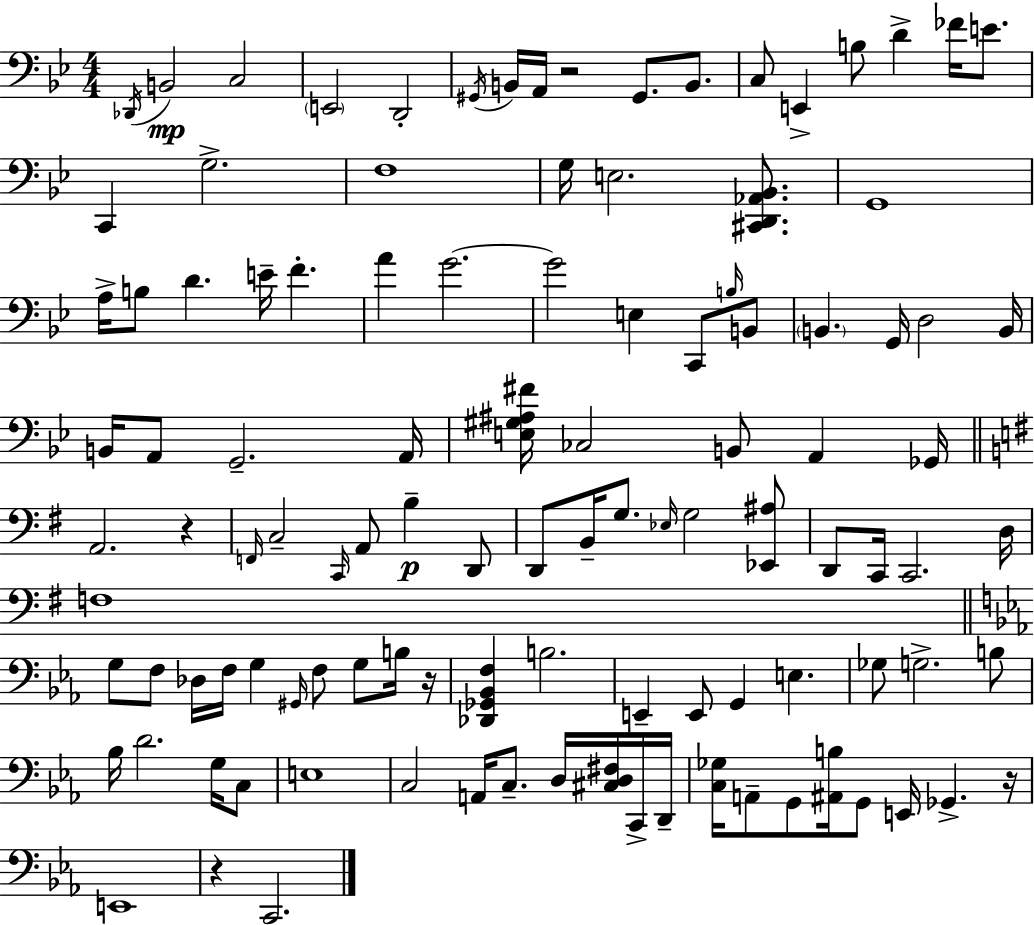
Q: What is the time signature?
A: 4/4